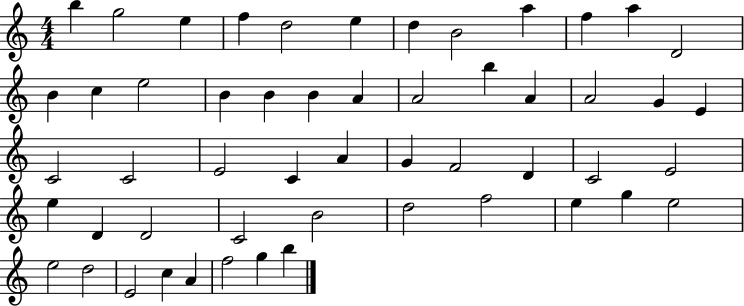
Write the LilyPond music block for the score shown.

{
  \clef treble
  \numericTimeSignature
  \time 4/4
  \key c \major
  b''4 g''2 e''4 | f''4 d''2 e''4 | d''4 b'2 a''4 | f''4 a''4 d'2 | \break b'4 c''4 e''2 | b'4 b'4 b'4 a'4 | a'2 b''4 a'4 | a'2 g'4 e'4 | \break c'2 c'2 | e'2 c'4 a'4 | g'4 f'2 d'4 | c'2 e'2 | \break e''4 d'4 d'2 | c'2 b'2 | d''2 f''2 | e''4 g''4 e''2 | \break e''2 d''2 | e'2 c''4 a'4 | f''2 g''4 b''4 | \bar "|."
}